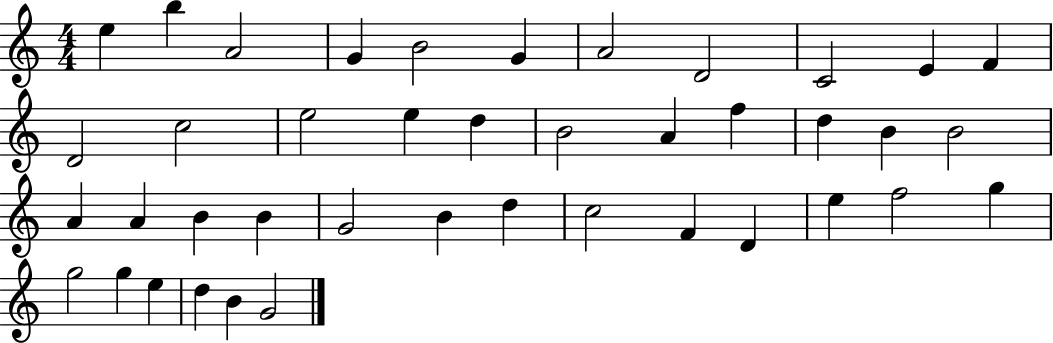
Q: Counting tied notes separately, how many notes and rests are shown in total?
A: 41